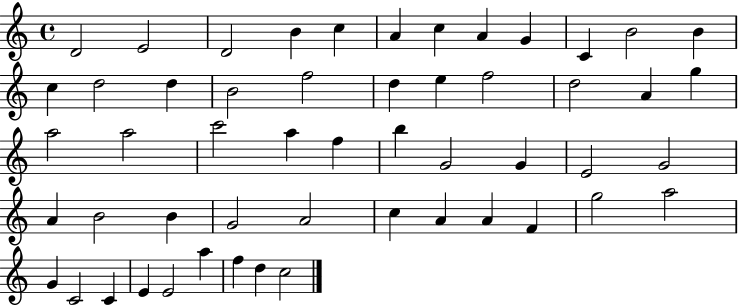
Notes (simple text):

D4/h E4/h D4/h B4/q C5/q A4/q C5/q A4/q G4/q C4/q B4/h B4/q C5/q D5/h D5/q B4/h F5/h D5/q E5/q F5/h D5/h A4/q G5/q A5/h A5/h C6/h A5/q F5/q B5/q G4/h G4/q E4/h G4/h A4/q B4/h B4/q G4/h A4/h C5/q A4/q A4/q F4/q G5/h A5/h G4/q C4/h C4/q E4/q E4/h A5/q F5/q D5/q C5/h